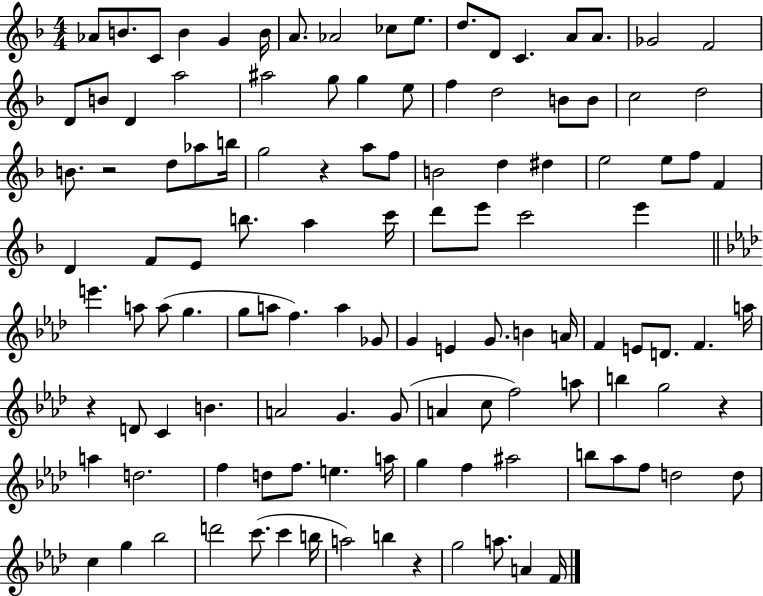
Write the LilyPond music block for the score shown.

{
  \clef treble
  \numericTimeSignature
  \time 4/4
  \key f \major
  aes'8 b'8. c'8 b'4 g'4 b'16 | a'8. aes'2 ces''8 e''8. | d''8. d'8 c'4. a'8 a'8. | ges'2 f'2 | \break d'8 b'8 d'4 a''2 | ais''2 g''8 g''4 e''8 | f''4 d''2 b'8 b'8 | c''2 d''2 | \break b'8. r2 d''8 aes''8 b''16 | g''2 r4 a''8 f''8 | b'2 d''4 dis''4 | e''2 e''8 f''8 f'4 | \break d'4 f'8 e'8 b''8. a''4 c'''16 | d'''8 e'''8 c'''2 e'''4 | \bar "||" \break \key aes \major e'''4. a''8 a''8( g''4. | g''8 a''8 f''4.) a''4 ges'8 | g'4 e'4 g'8. b'4 a'16 | f'4 e'8 d'8. f'4. a''16 | \break r4 d'8 c'4 b'4. | a'2 g'4. g'8( | a'4 c''8 f''2) a''8 | b''4 g''2 r4 | \break a''4 d''2. | f''4 d''8 f''8. e''4. a''16 | g''4 f''4 ais''2 | b''8 aes''8 f''8 d''2 d''8 | \break c''4 g''4 bes''2 | d'''2 c'''8.( c'''4 b''16 | a''2) b''4 r4 | g''2 a''8. a'4 f'16 | \break \bar "|."
}